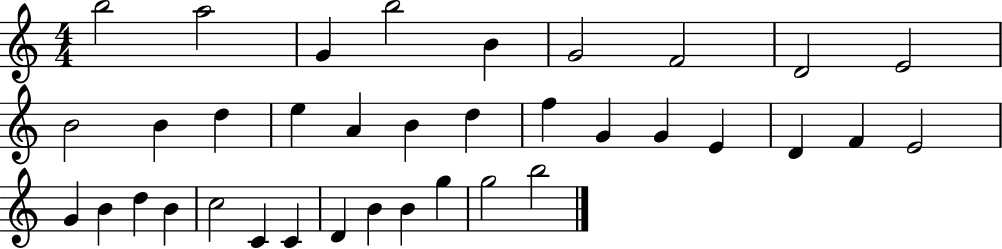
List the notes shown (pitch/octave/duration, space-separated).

B5/h A5/h G4/q B5/h B4/q G4/h F4/h D4/h E4/h B4/h B4/q D5/q E5/q A4/q B4/q D5/q F5/q G4/q G4/q E4/q D4/q F4/q E4/h G4/q B4/q D5/q B4/q C5/h C4/q C4/q D4/q B4/q B4/q G5/q G5/h B5/h